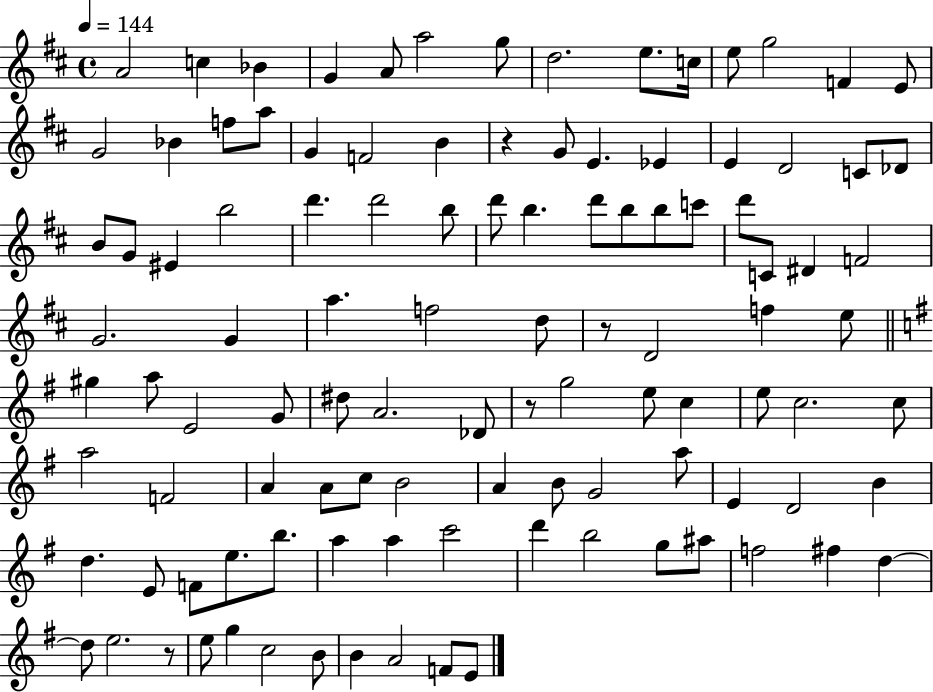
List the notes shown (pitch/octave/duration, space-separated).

A4/h C5/q Bb4/q G4/q A4/e A5/h G5/e D5/h. E5/e. C5/s E5/e G5/h F4/q E4/e G4/h Bb4/q F5/e A5/e G4/q F4/h B4/q R/q G4/e E4/q. Eb4/q E4/q D4/h C4/e Db4/e B4/e G4/e E#4/q B5/h D6/q. D6/h B5/e D6/e B5/q. D6/e B5/e B5/e C6/e D6/e C4/e D#4/q F4/h G4/h. G4/q A5/q. F5/h D5/e R/e D4/h F5/q E5/e G#5/q A5/e E4/h G4/e D#5/e A4/h. Db4/e R/e G5/h E5/e C5/q E5/e C5/h. C5/e A5/h F4/h A4/q A4/e C5/e B4/h A4/q B4/e G4/h A5/e E4/q D4/h B4/q D5/q. E4/e F4/e E5/e. B5/e. A5/q A5/q C6/h D6/q B5/h G5/e A#5/e F5/h F#5/q D5/q D5/e E5/h. R/e E5/e G5/q C5/h B4/e B4/q A4/h F4/e E4/e